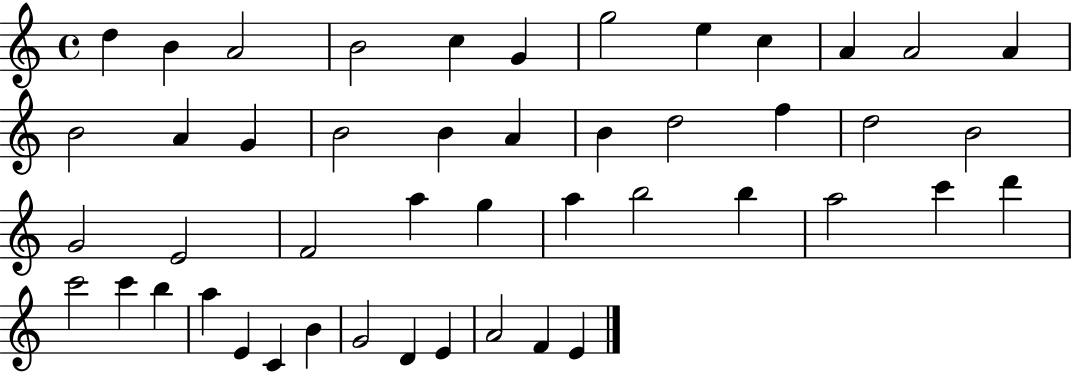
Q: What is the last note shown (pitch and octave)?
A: E4